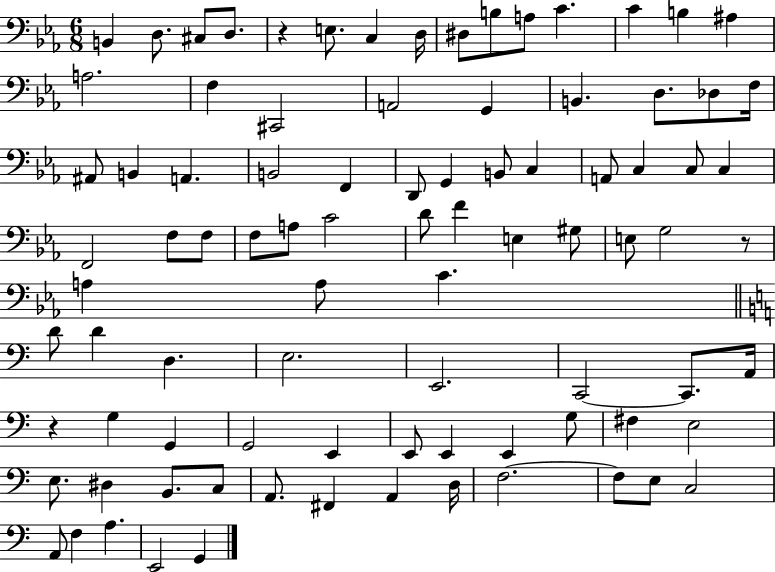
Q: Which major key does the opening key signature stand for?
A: Eb major